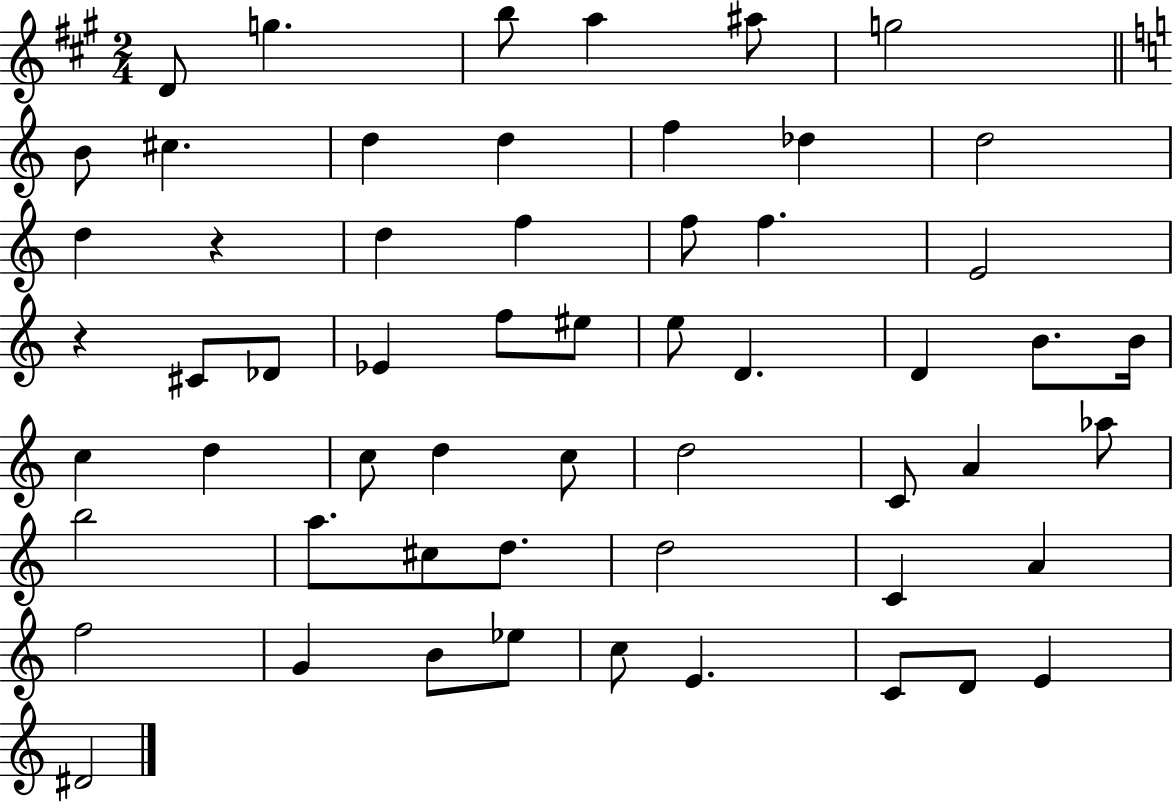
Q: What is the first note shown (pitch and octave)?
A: D4